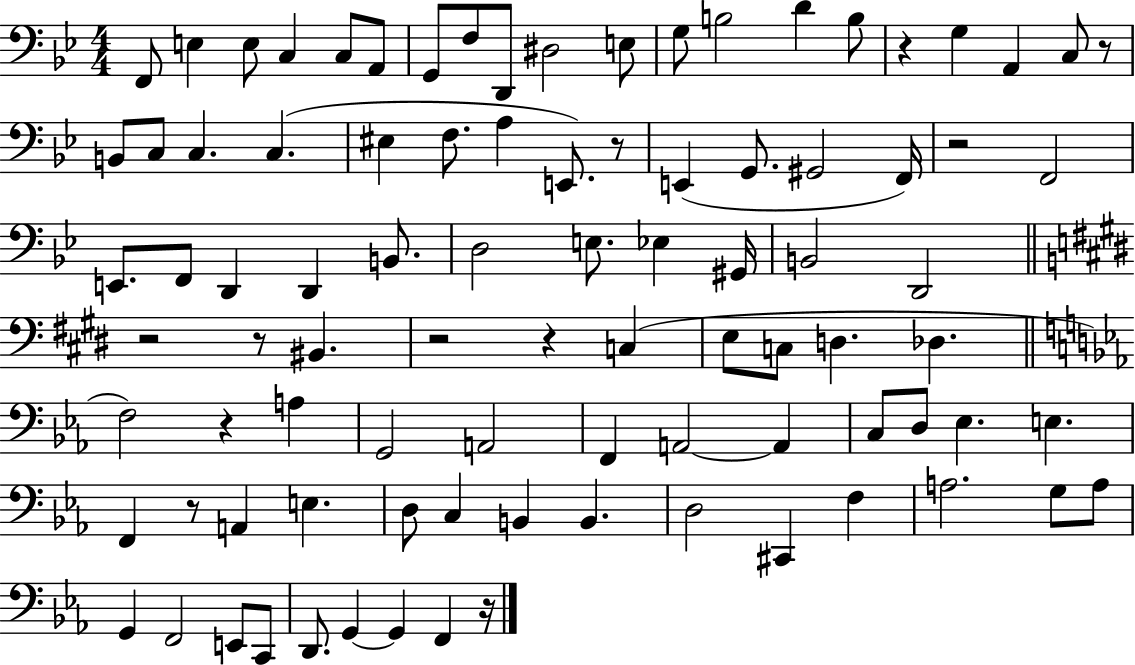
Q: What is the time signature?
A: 4/4